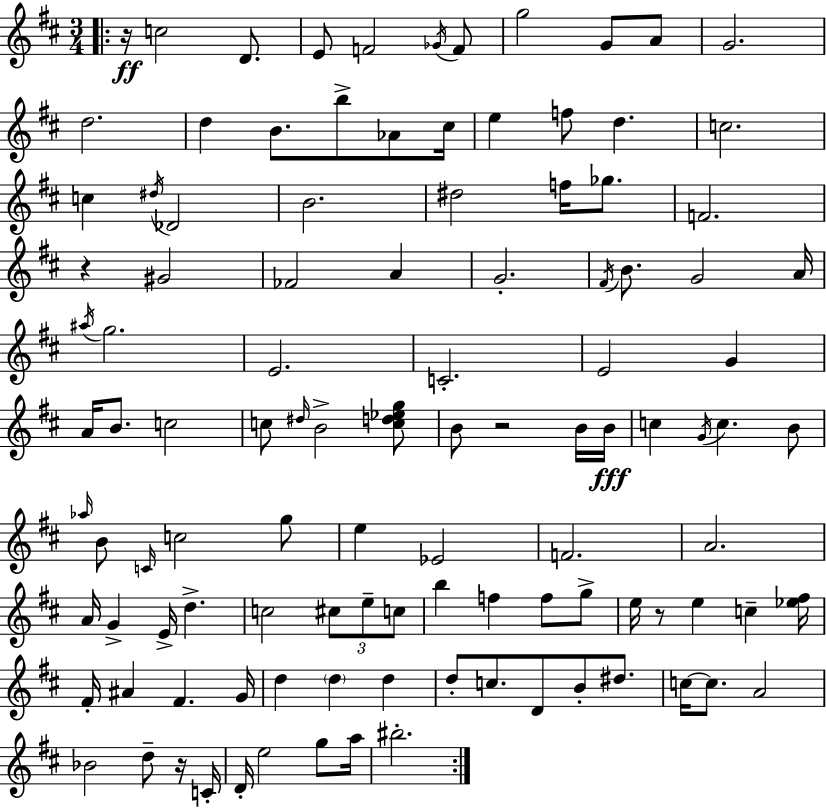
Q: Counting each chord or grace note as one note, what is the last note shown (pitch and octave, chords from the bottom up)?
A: B#5